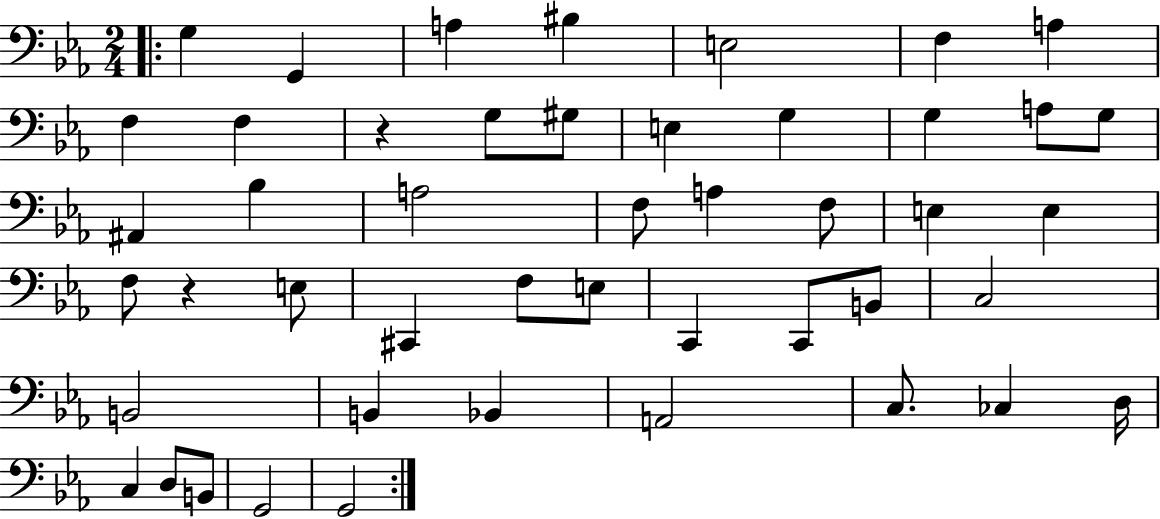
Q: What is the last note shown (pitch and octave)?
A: G2